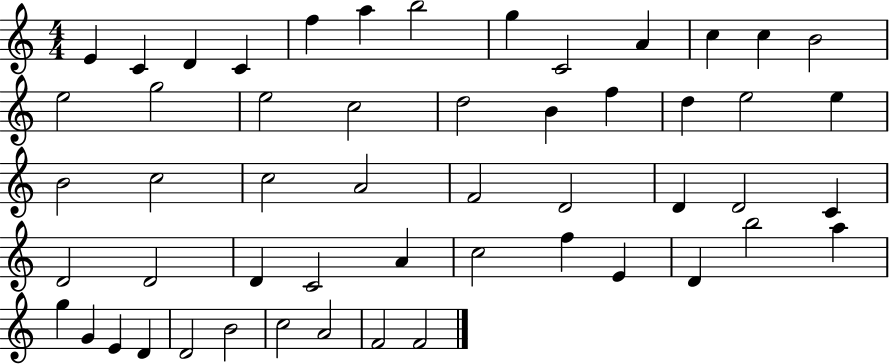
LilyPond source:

{
  \clef treble
  \numericTimeSignature
  \time 4/4
  \key c \major
  e'4 c'4 d'4 c'4 | f''4 a''4 b''2 | g''4 c'2 a'4 | c''4 c''4 b'2 | \break e''2 g''2 | e''2 c''2 | d''2 b'4 f''4 | d''4 e''2 e''4 | \break b'2 c''2 | c''2 a'2 | f'2 d'2 | d'4 d'2 c'4 | \break d'2 d'2 | d'4 c'2 a'4 | c''2 f''4 e'4 | d'4 b''2 a''4 | \break g''4 g'4 e'4 d'4 | d'2 b'2 | c''2 a'2 | f'2 f'2 | \break \bar "|."
}